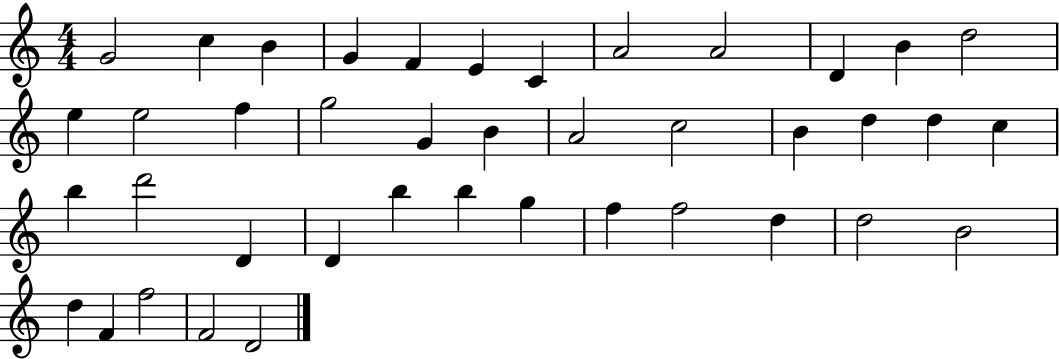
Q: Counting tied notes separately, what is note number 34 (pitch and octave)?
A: D5